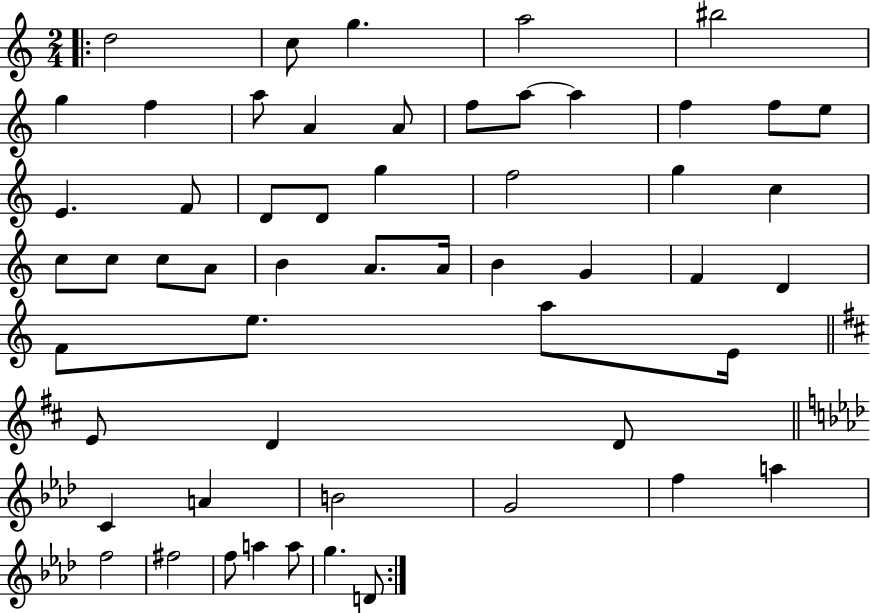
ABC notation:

X:1
T:
M:2/4
L:1/8
K:C
|: d4 | c g3 | a4 | ^b4 |
g2 f2 | a A2 A | f a- a2 | f2 f e |
E3 F | D D g2 | f4 | g2 c2 |
c c c A | B2 A3/2 A/2 | B2 G2 | F2 D2 |
F e3/2 a E/2 ||
K:D
E D2 D ||
K:Fm
C2 =A2 | =B4 | G4 | f2 =a2 |
f4 | ^f4 | f =a2 =a | g3 =D :|